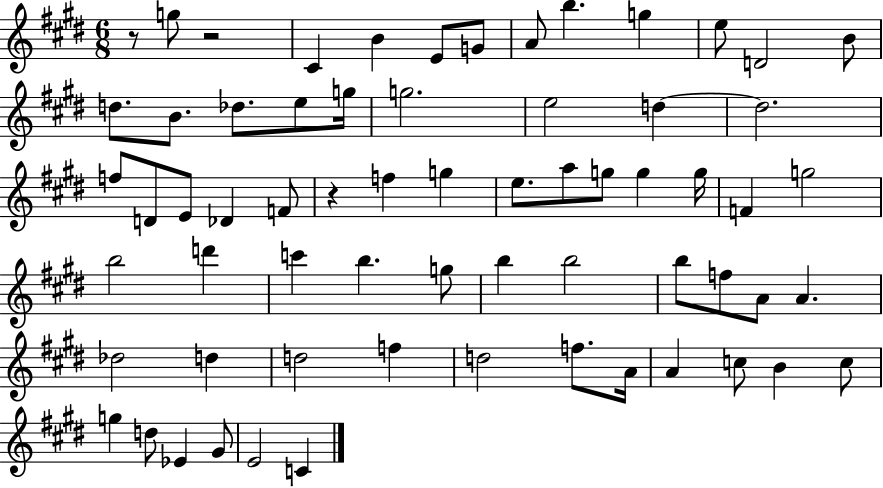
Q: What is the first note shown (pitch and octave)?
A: G5